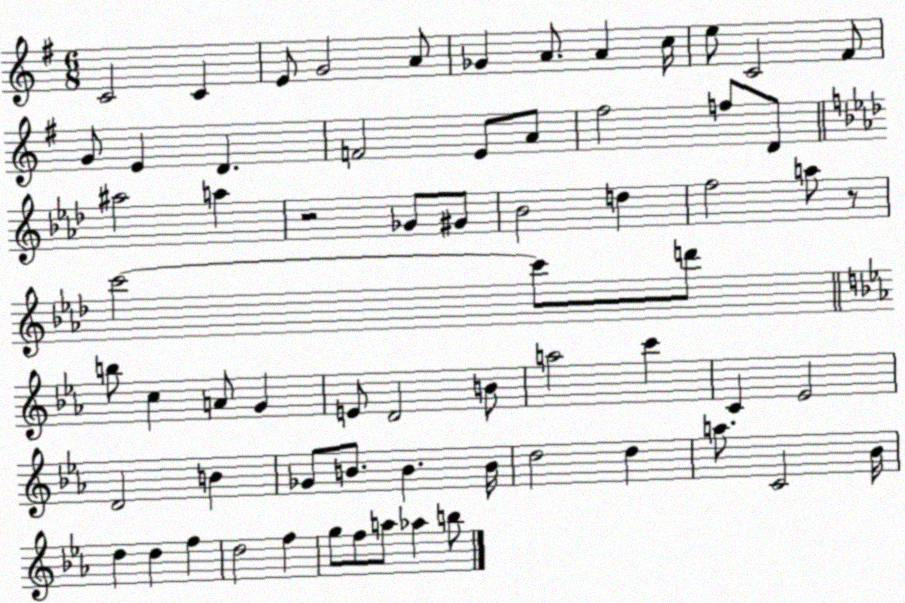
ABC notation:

X:1
T:
M:6/8
L:1/8
K:G
C4 C2 | E G4 A | _G2 A3/2 A2 c/2 | e C4 F |
G E2 D3 | =F4 E A | f4 =f D ||
K:Ab
^a4 =a2 | z4 _G ^G | B4 =d2 | f4 =a z |
c'4- c' =d' ||
K:Eb
=b c2 =A G2 | =E D4 =B | =a4 c'2 | C2 E4 |
D4 =B2 | _G =B3/2 =B3 =B/2 | d4 d2 | =a3/2 C4 B/2 |
d2 d2 f2 | d4 f2 | g f =a _a2 =b |]